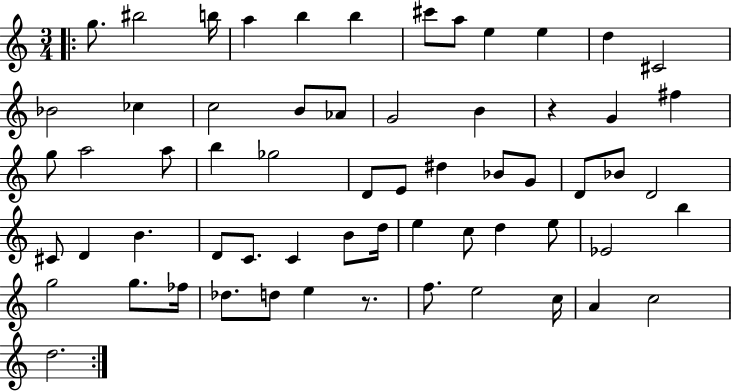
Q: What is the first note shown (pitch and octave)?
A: G5